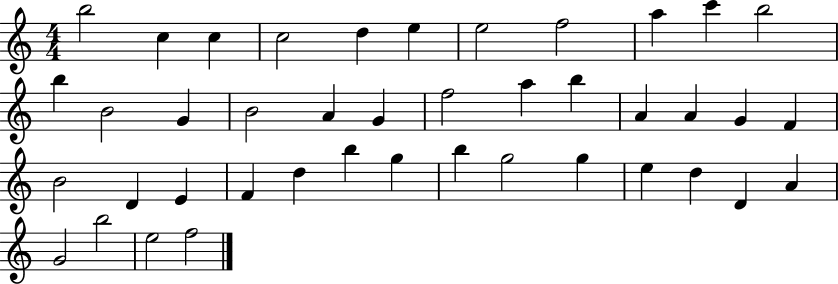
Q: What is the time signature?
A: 4/4